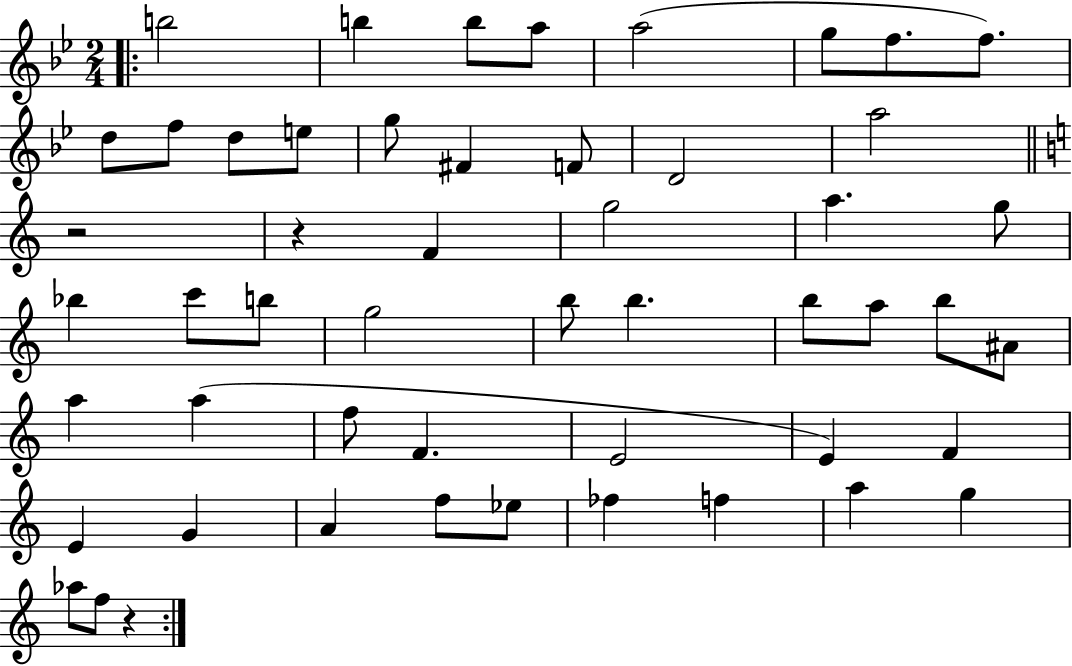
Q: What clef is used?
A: treble